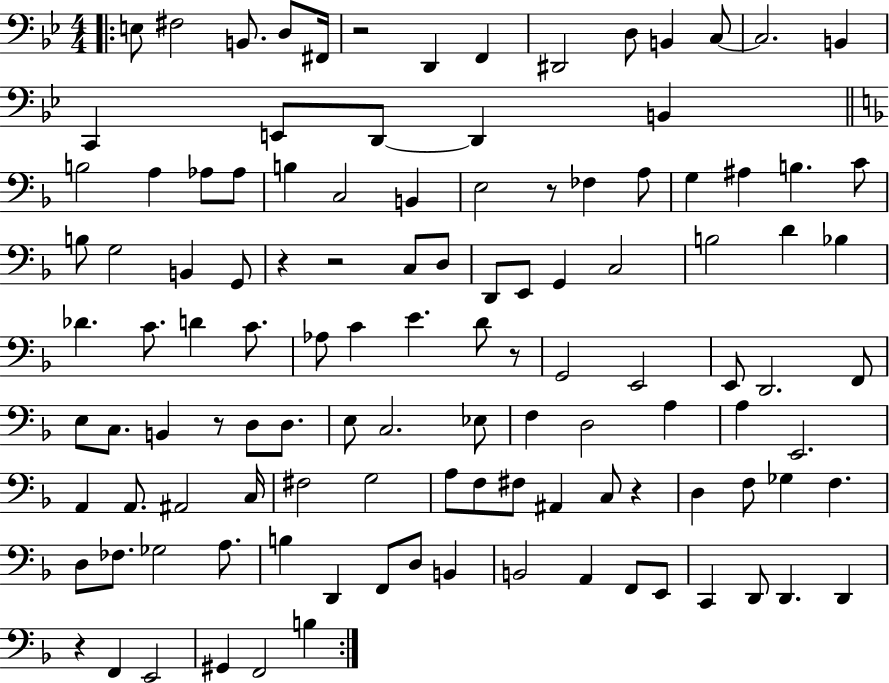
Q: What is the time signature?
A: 4/4